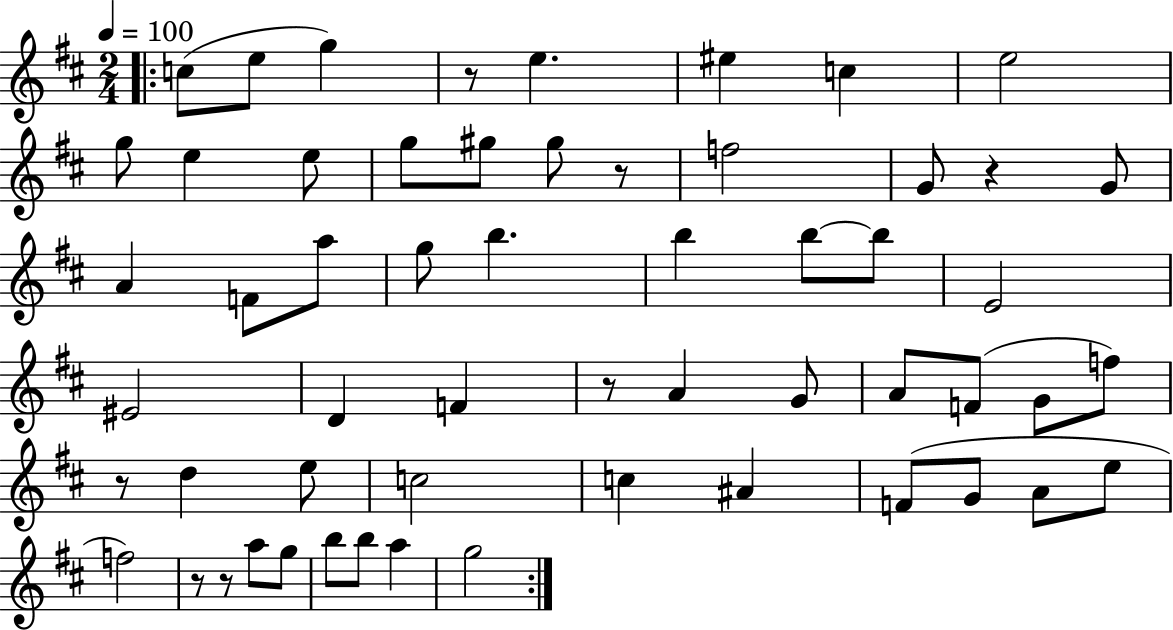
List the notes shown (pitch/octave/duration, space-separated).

C5/e E5/e G5/q R/e E5/q. E#5/q C5/q E5/h G5/e E5/q E5/e G5/e G#5/e G#5/e R/e F5/h G4/e R/q G4/e A4/q F4/e A5/e G5/e B5/q. B5/q B5/e B5/e E4/h E#4/h D4/q F4/q R/e A4/q G4/e A4/e F4/e G4/e F5/e R/e D5/q E5/e C5/h C5/q A#4/q F4/e G4/e A4/e E5/e F5/h R/e R/e A5/e G5/e B5/e B5/e A5/q G5/h